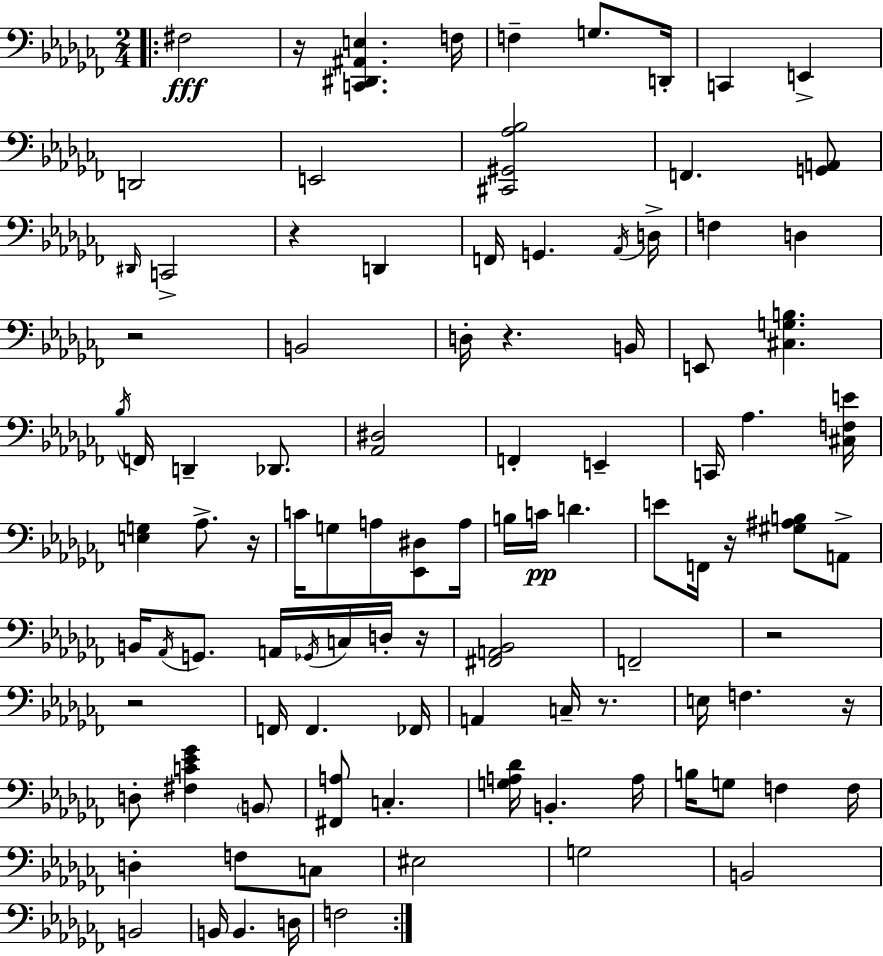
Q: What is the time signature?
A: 2/4